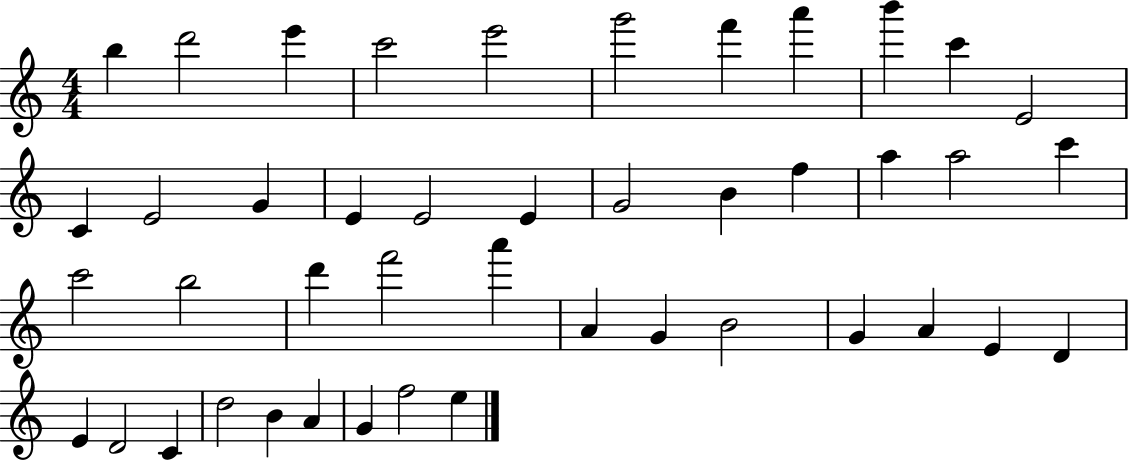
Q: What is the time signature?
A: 4/4